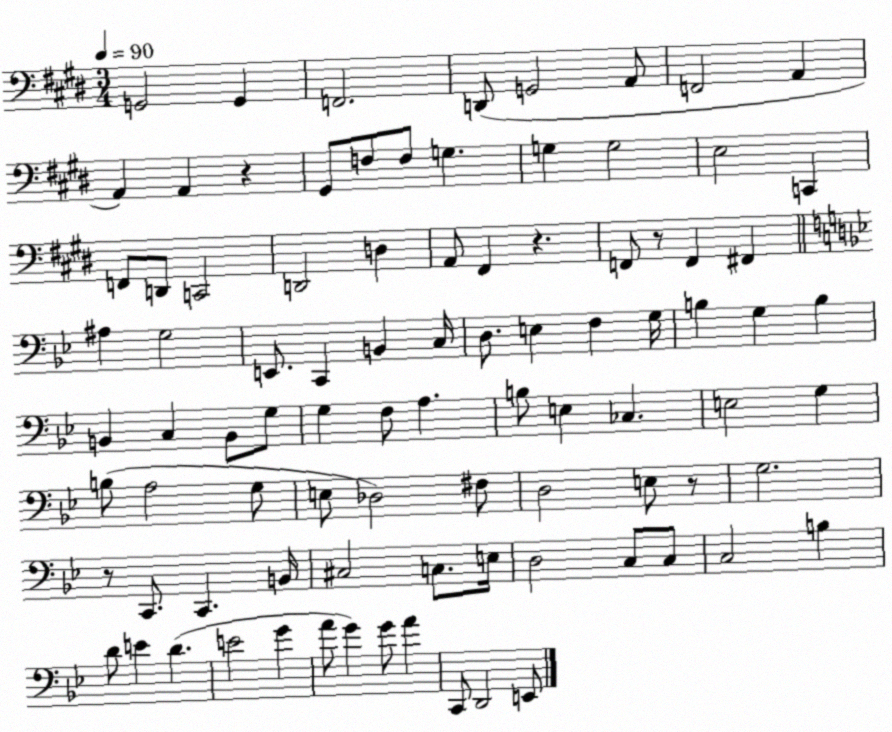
X:1
T:
M:3/4
L:1/8
Q:1/4=90
K:E clef=bass
=G,,4 =G,,2 | =F,,6 | (=D,, =G,,4 A,, | =F,,4 A,,2 |
A,,2) A,,2 z2 | G,, =F, =F, =G,3 | =G,2 =G,4 | E,4 =C,,2 |
=F,, =D,, =C,,4 | =D,,4 =D,2 | A,, F,,2 z3 | =F,, z =F,,2 ^F,,2 ||
K:Gm clef=bass
^A,2 G,4 | =E,,3/2 C,,2 =B,,2 C,/2 | D,3/2 =E,2 F,2 G,/2 | =B,2 G,2 =B,2 |
=B,,2 C,2 =B,, G, | G,2 F, A,3 | =B, =E,2 _C,3 | =E,4 G,2 |
(=B, A,4 G, | =E, _D,4) ^F, | D,4 =E, z | G,6 |
z C,,3/2 C,,3 =B,,/2 | ^C,4 =C,3/2 =E,/2 | D,4 C, C, | C,4 =B,2 |
D =E2 (D3 | =E4 G2 | A G2) G A2 | C,, D,,4 =E,, |]